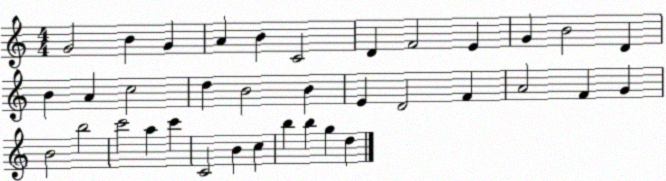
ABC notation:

X:1
T:
M:4/4
L:1/8
K:C
G4 B2 G2 | A2 B2 C4 | D2 F4 E2 | G2 B4 D2 |
B2 A2 c4 | d2 B4 B2 | E2 D4 F2 | A4 F2 G2 |
B4 b4 | c'4 a2 c'2 | C4 B2 c2 | b2 b2 g2 d2 |]